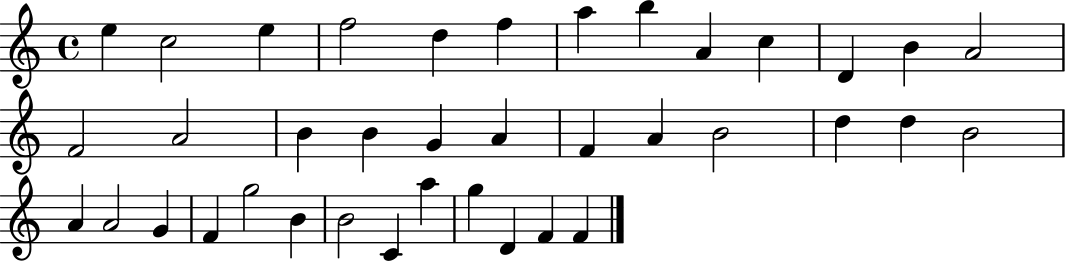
{
  \clef treble
  \time 4/4
  \defaultTimeSignature
  \key c \major
  e''4 c''2 e''4 | f''2 d''4 f''4 | a''4 b''4 a'4 c''4 | d'4 b'4 a'2 | \break f'2 a'2 | b'4 b'4 g'4 a'4 | f'4 a'4 b'2 | d''4 d''4 b'2 | \break a'4 a'2 g'4 | f'4 g''2 b'4 | b'2 c'4 a''4 | g''4 d'4 f'4 f'4 | \break \bar "|."
}